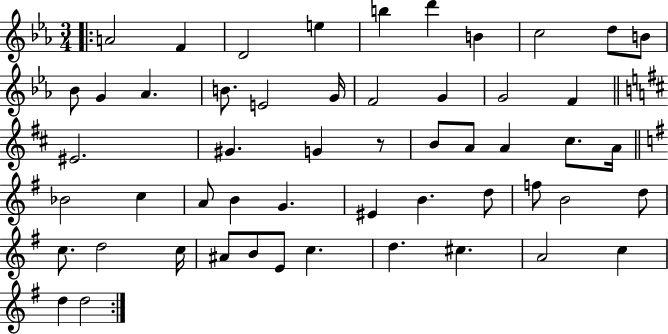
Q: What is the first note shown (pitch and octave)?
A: A4